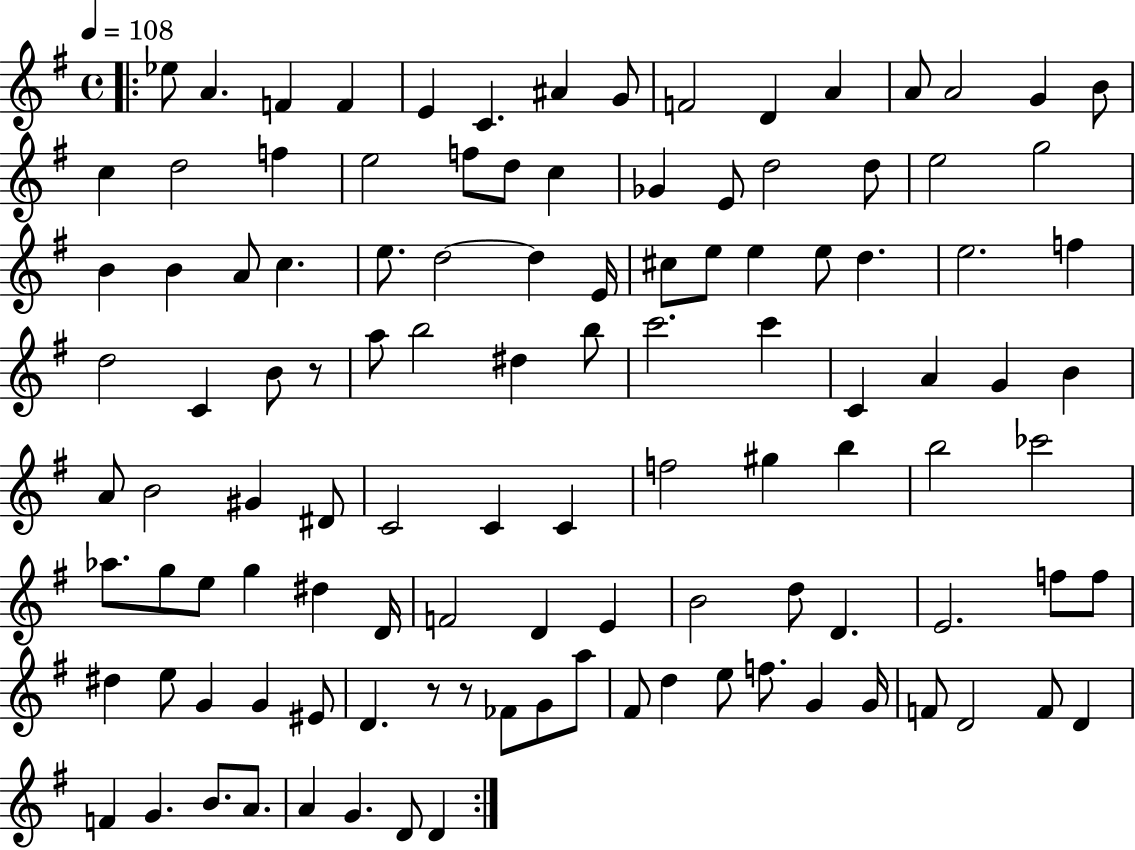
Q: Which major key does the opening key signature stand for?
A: G major